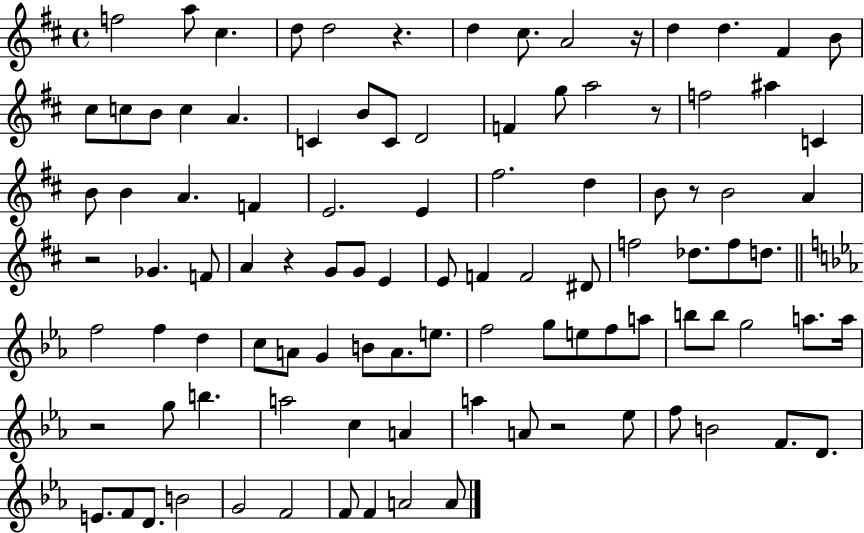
{
  \clef treble
  \time 4/4
  \defaultTimeSignature
  \key d \major
  f''2 a''8 cis''4. | d''8 d''2 r4. | d''4 cis''8. a'2 r16 | d''4 d''4. fis'4 b'8 | \break cis''8 c''8 b'8 c''4 a'4. | c'4 b'8 c'8 d'2 | f'4 g''8 a''2 r8 | f''2 ais''4 c'4 | \break b'8 b'4 a'4. f'4 | e'2. e'4 | fis''2. d''4 | b'8 r8 b'2 a'4 | \break r2 ges'4. f'8 | a'4 r4 g'8 g'8 e'4 | e'8 f'4 f'2 dis'8 | f''2 des''8. f''8 d''8. | \break \bar "||" \break \key ees \major f''2 f''4 d''4 | c''8 a'8 g'4 b'8 a'8. e''8. | f''2 g''8 e''8 f''8 a''8 | b''8 b''8 g''2 a''8. a''16 | \break r2 g''8 b''4. | a''2 c''4 a'4 | a''4 a'8 r2 ees''8 | f''8 b'2 f'8. d'8. | \break e'8. f'8 d'8. b'2 | g'2 f'2 | f'8 f'4 a'2 a'8 | \bar "|."
}